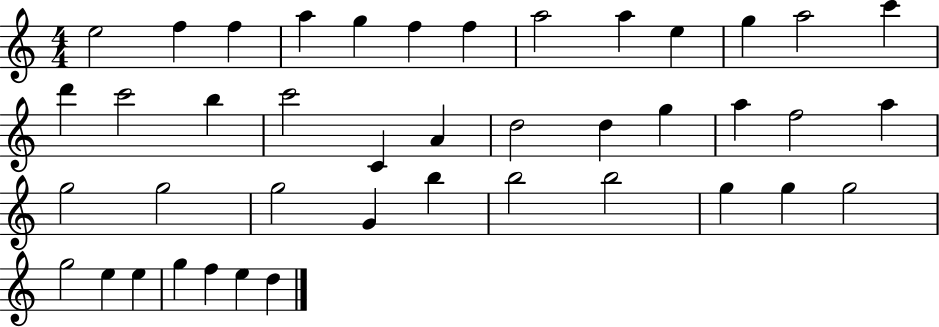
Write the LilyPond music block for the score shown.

{
  \clef treble
  \numericTimeSignature
  \time 4/4
  \key c \major
  e''2 f''4 f''4 | a''4 g''4 f''4 f''4 | a''2 a''4 e''4 | g''4 a''2 c'''4 | \break d'''4 c'''2 b''4 | c'''2 c'4 a'4 | d''2 d''4 g''4 | a''4 f''2 a''4 | \break g''2 g''2 | g''2 g'4 b''4 | b''2 b''2 | g''4 g''4 g''2 | \break g''2 e''4 e''4 | g''4 f''4 e''4 d''4 | \bar "|."
}